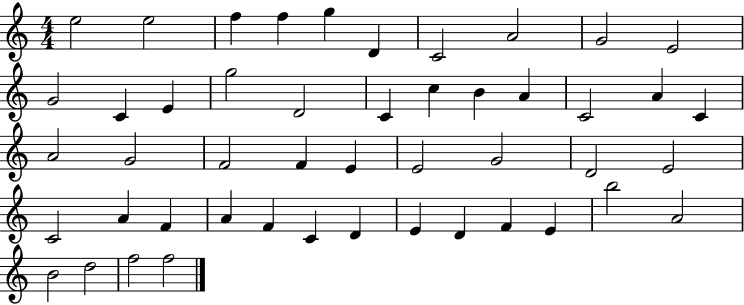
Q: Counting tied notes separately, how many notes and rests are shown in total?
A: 48